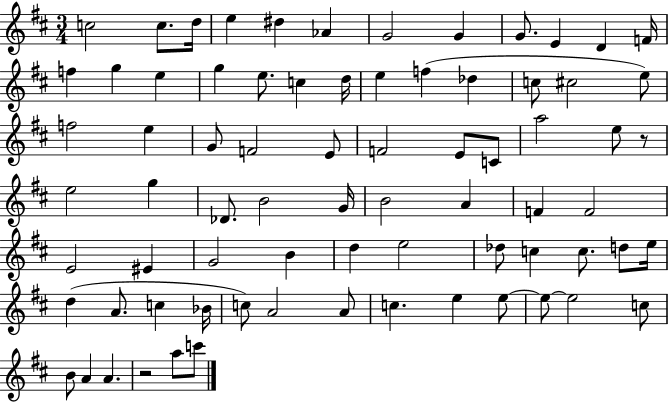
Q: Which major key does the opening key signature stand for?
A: D major